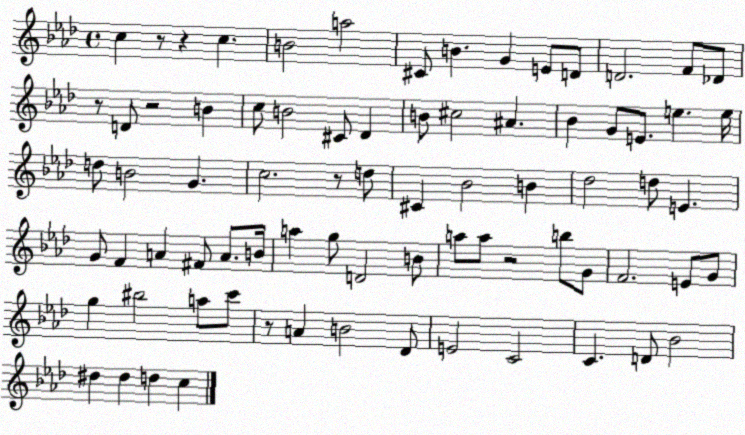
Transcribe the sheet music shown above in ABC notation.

X:1
T:
M:C
L:1/8
K:Ab
c2 z z2 c3 | =B4 =a4 | ^C =B3 G2 =E =D | =D6 F _D |
z =D z4 =B2 | c =B4 ^C D2 | =B ^c4 ^A3 | B2 G =E3/2 =e3 =e/2 |
=d =B4 G3 | c6 z =d | ^C2 B4 =B2 | d4 =d =E3 |
G F2 =A2 ^F =A3/2 =B/2 | =a2 g =D4 =B | =a =a z4 =b G | F6 =E G |
g2 ^b4 =a c' | z =A2 =B4 D | =E4 C4 | C3 =D B4 |
^d2 ^d2 =d2 c2 |]